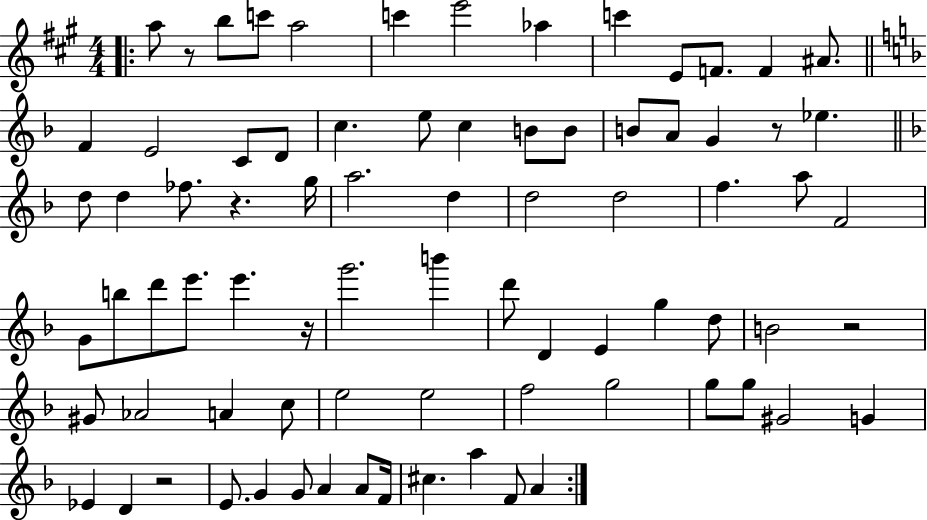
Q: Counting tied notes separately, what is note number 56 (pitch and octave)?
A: F5